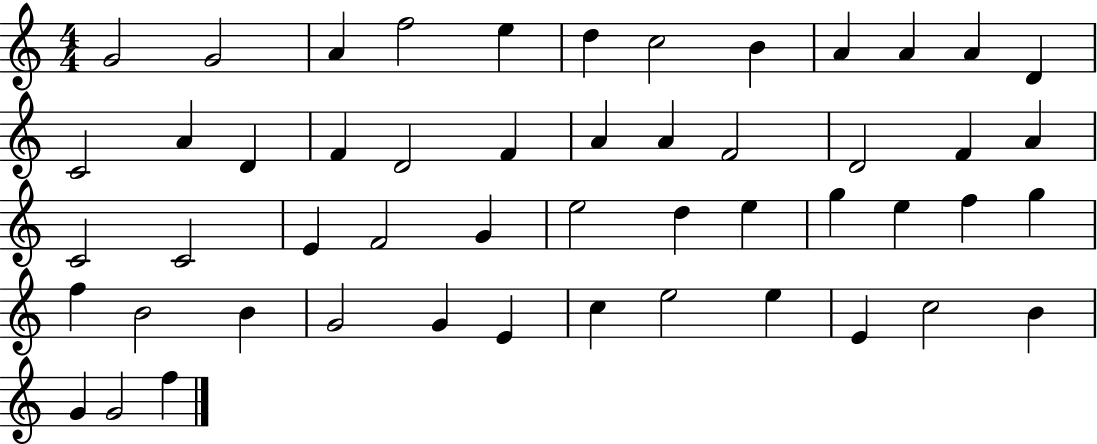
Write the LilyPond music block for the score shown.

{
  \clef treble
  \numericTimeSignature
  \time 4/4
  \key c \major
  g'2 g'2 | a'4 f''2 e''4 | d''4 c''2 b'4 | a'4 a'4 a'4 d'4 | \break c'2 a'4 d'4 | f'4 d'2 f'4 | a'4 a'4 f'2 | d'2 f'4 a'4 | \break c'2 c'2 | e'4 f'2 g'4 | e''2 d''4 e''4 | g''4 e''4 f''4 g''4 | \break f''4 b'2 b'4 | g'2 g'4 e'4 | c''4 e''2 e''4 | e'4 c''2 b'4 | \break g'4 g'2 f''4 | \bar "|."
}